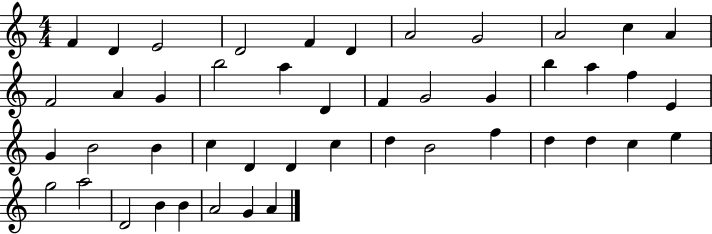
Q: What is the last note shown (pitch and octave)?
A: A4